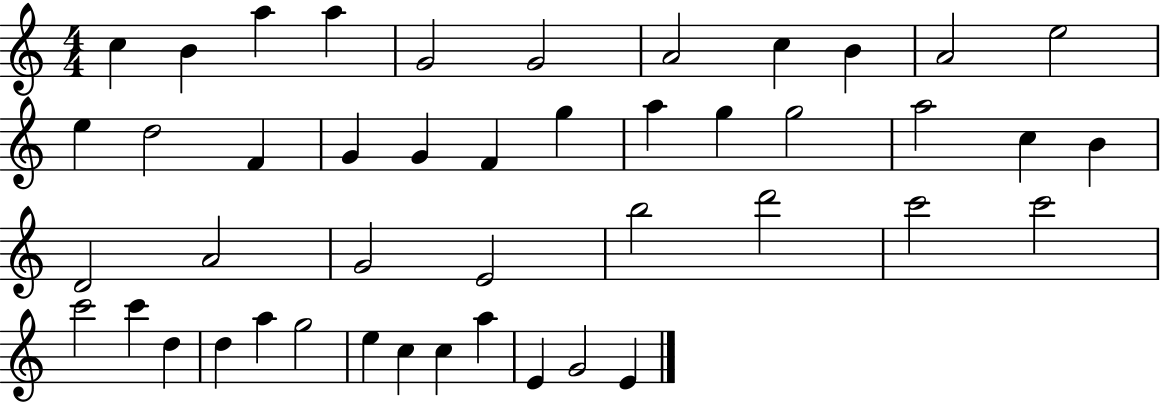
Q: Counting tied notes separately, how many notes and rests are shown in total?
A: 45